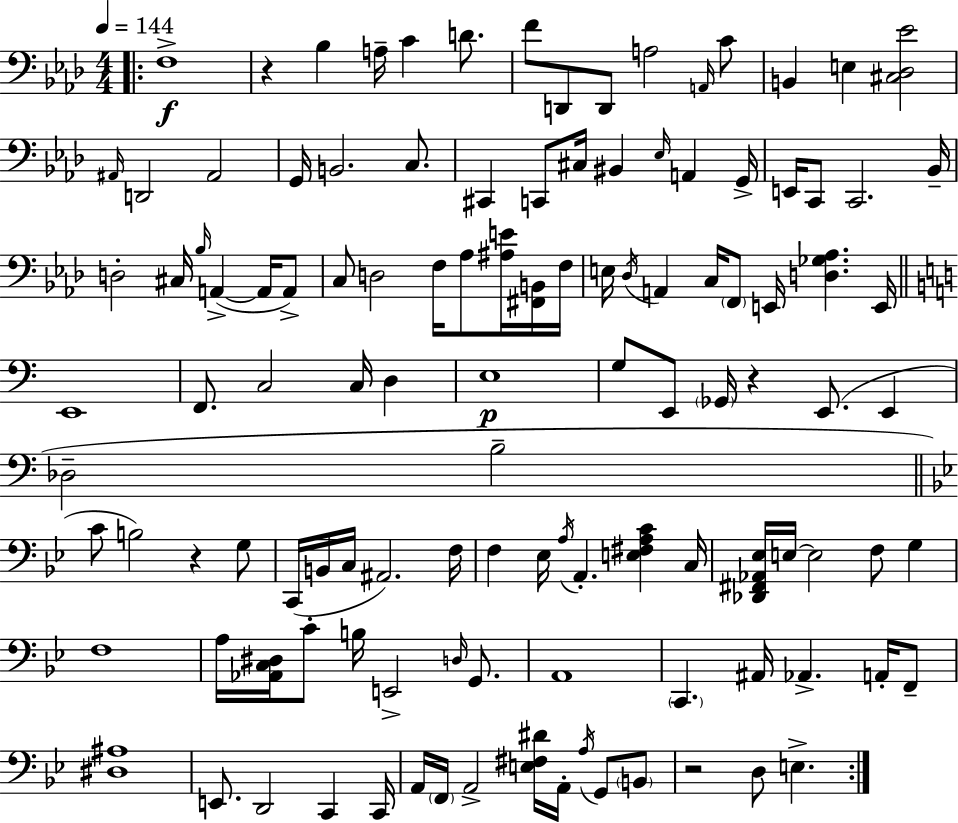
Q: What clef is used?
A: bass